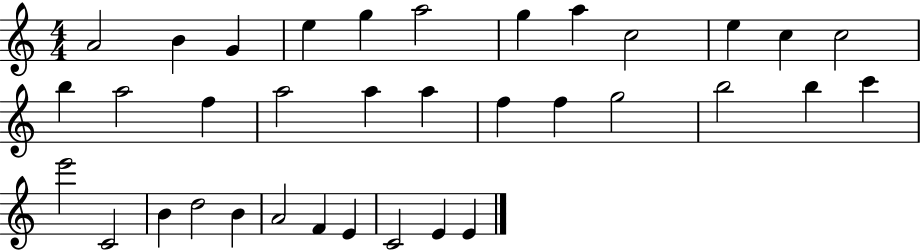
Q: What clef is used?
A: treble